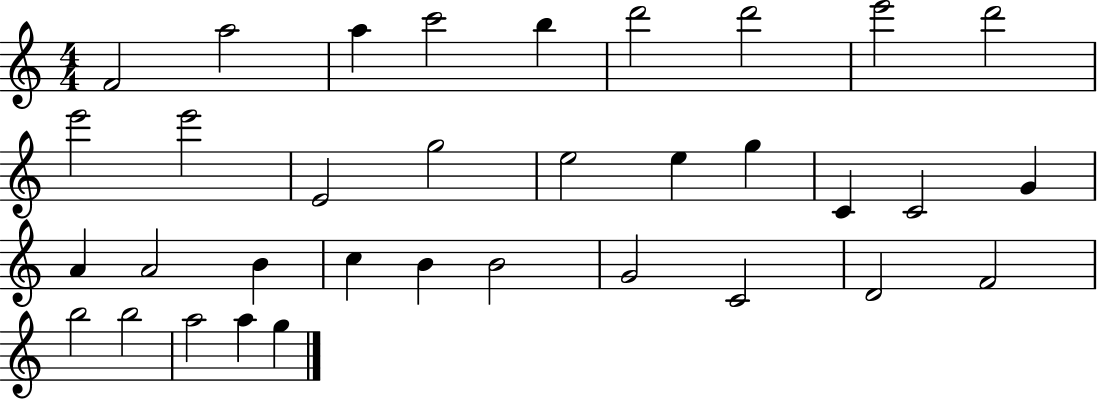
{
  \clef treble
  \numericTimeSignature
  \time 4/4
  \key c \major
  f'2 a''2 | a''4 c'''2 b''4 | d'''2 d'''2 | e'''2 d'''2 | \break e'''2 e'''2 | e'2 g''2 | e''2 e''4 g''4 | c'4 c'2 g'4 | \break a'4 a'2 b'4 | c''4 b'4 b'2 | g'2 c'2 | d'2 f'2 | \break b''2 b''2 | a''2 a''4 g''4 | \bar "|."
}